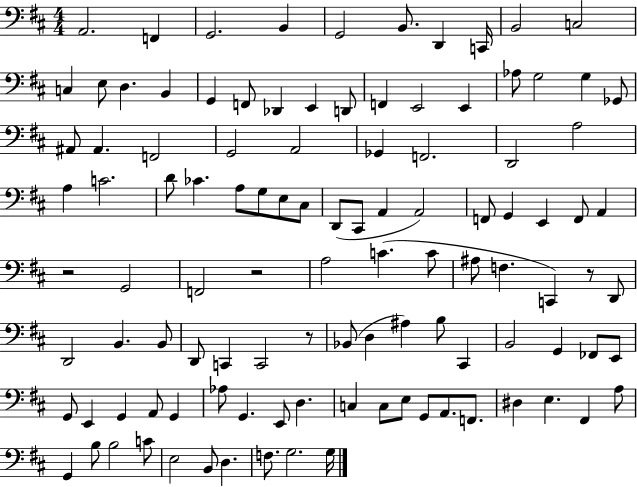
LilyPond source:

{
  \clef bass
  \numericTimeSignature
  \time 4/4
  \key d \major
  a,2. f,4 | g,2. b,4 | g,2 b,8. d,4 c,16 | b,2 c2 | \break c4 e8 d4. b,4 | g,4 f,8 des,4 e,4 d,8 | f,4 e,2 e,4 | aes8 g2 g4 ges,8 | \break ais,8 ais,4. f,2 | g,2 a,2 | ges,4 f,2. | d,2 a2 | \break a4 c'2. | d'8 ces'4. a8 g8 e8 cis8 | d,8( cis,8 a,4 a,2) | f,8 g,4 e,4 f,8 a,4 | \break r2 g,2 | f,2 r2 | a2 c'4.( c'8 | ais8 f4. c,4) r8 d,8 | \break d,2 b,4. b,8 | d,8 c,4 c,2 r8 | bes,8( d4 ais4) b8 cis,4 | b,2 g,4 fes,8 e,8 | \break g,8 e,4 g,4 a,8 g,4 | aes8 g,4. e,8 d4. | c4 c8 e8 g,8 a,8. f,8. | dis4 e4. fis,4 a8 | \break g,4 b8 b2 c'8 | e2 b,8 d4. | f8. g2. g16 | \bar "|."
}